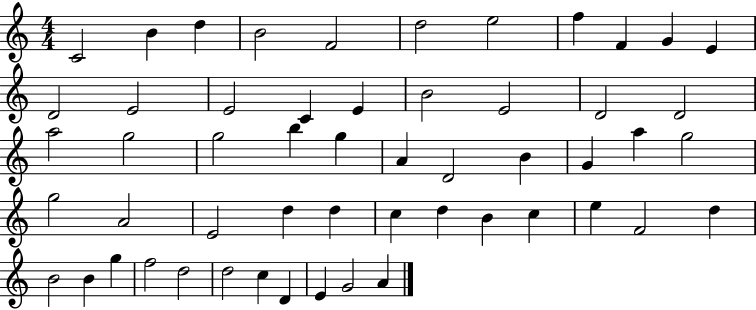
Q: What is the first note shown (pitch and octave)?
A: C4